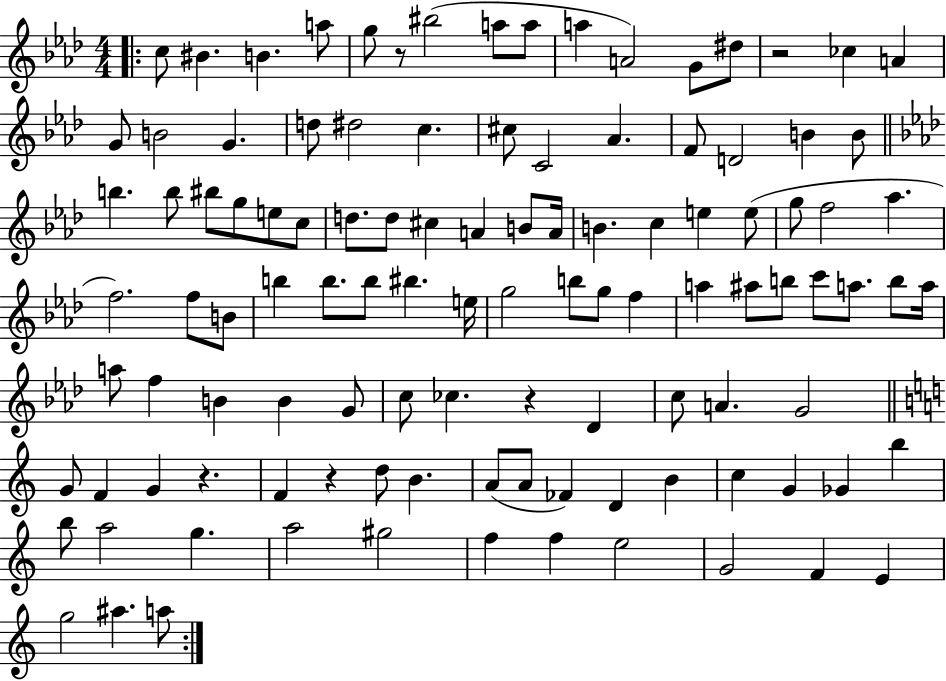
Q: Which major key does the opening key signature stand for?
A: Ab major